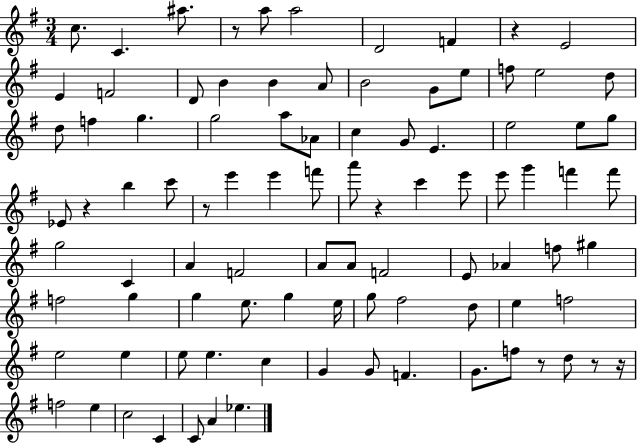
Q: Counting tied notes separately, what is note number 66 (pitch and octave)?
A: E5